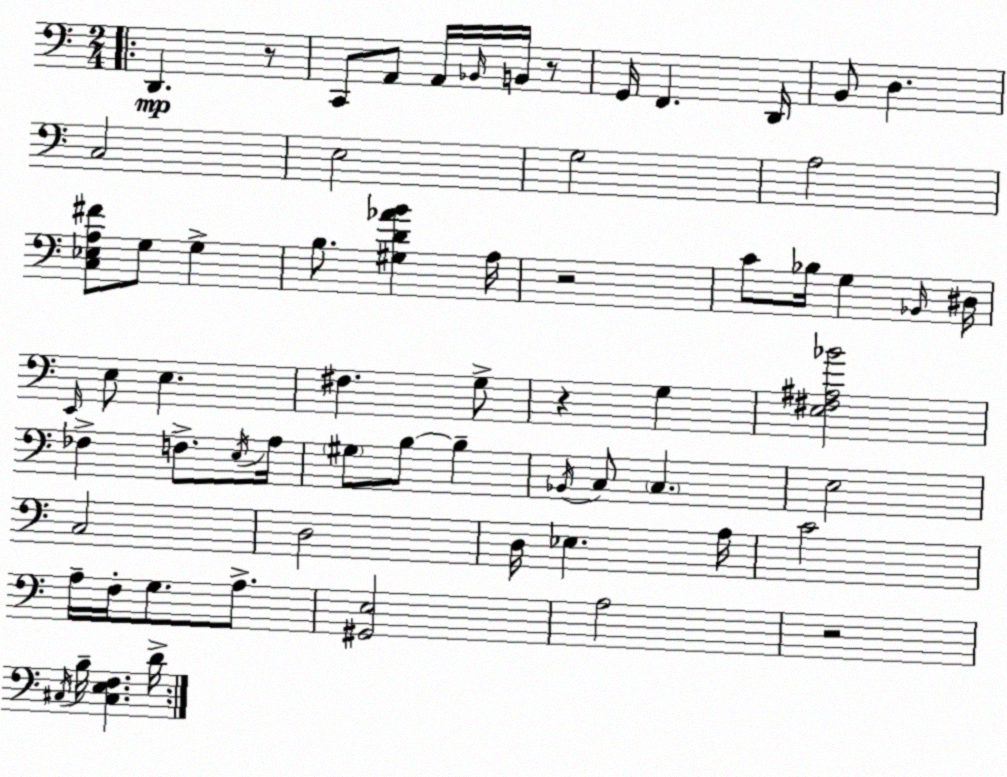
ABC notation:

X:1
T:
M:2/4
L:1/8
K:Am clef=bass
|: !mp!D,,3 z | C,, A,, A,,/2 {_B,,/2} =B,,/2 z | G,,/2 F,,3 D,,/2 | B,, D,3 |
C,4 | E,4 | G,4 | A,4 |
[C,_E,A,^F] G, !accent!G,2 | B,3/2 [^G,D_AB]2 =A,/2 | z4 | C _B,/2 G,2 {_B,,/2} ^D,/2 |
{E,,/2} E, E,3 | ^F,3 !accent!G, | z2 G,2 | [E,^F,^A,_B]4 |
!accent!_F,2 !accent!=F,3/2 {/E,/2} A,/2 | ^G, B,- !tenuto!B,2 | {/_B,,/2} C, C,3 | E,4 |
C,4 | D,4 | D,/2 _E,3 A,/2 | C4 |
!tenuto!A,/2 .F,/2 G,3/2 !accent!A,3/2 | [^G,,E,]4 | A,4 | z4 |
{/^C,/2} !tenuto!B,/2 [^C,E,F,]3 !accent!D/2 :|